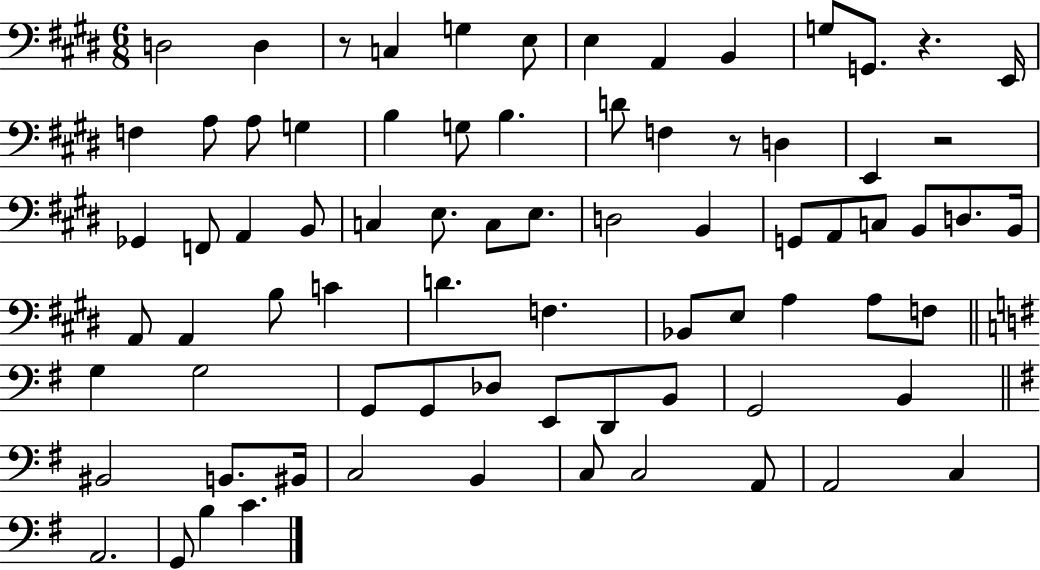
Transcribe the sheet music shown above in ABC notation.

X:1
T:
M:6/8
L:1/8
K:E clef=bass
=D,4 =D,2 | z =C,2 =G,2 E, | E,2 A,,2 B,,2 | =G, =G,,3/2 z3 E,,/2 |
=F,2 A, A, =G,2 | B,2 =G, B,3 | =D =F,2 z =D,2 | E,,2 z4 |
_G,,2 =F,, A,,2 B,, | =C,2 E,3/2 =C, E,3/2 | =D,4 B,,2 | =G,, A,, =C, B,, =D,3/2 B,,/2 |
A,, A,,2 B, =C2 | =D3 =F,3 | _B,, E, A,2 A, =F, ||
K:Em clef=bass
G,2 G,4 | G,, G,, _D, E,, =D,, B,, | G,,4 B,,2 ||
K:G clef=bass
^B,,4 =B,,3/2 ^B,,/2 | C,4 B,,2 | C, C,4 A,, | A,,4 C,2 |
A,,6 | G,, B,2 C3 |]